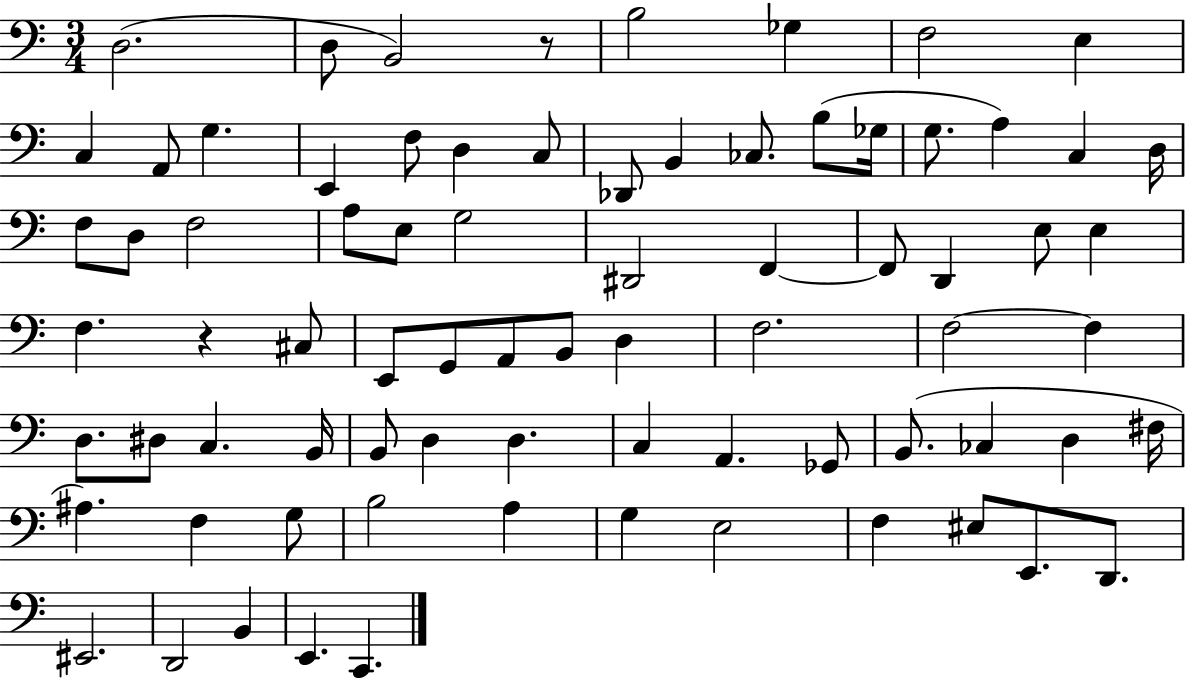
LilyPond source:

{
  \clef bass
  \numericTimeSignature
  \time 3/4
  \key c \major
  d2.( | d8 b,2) r8 | b2 ges4 | f2 e4 | \break c4 a,8 g4. | e,4 f8 d4 c8 | des,8 b,4 ces8. b8( ges16 | g8. a4) c4 d16 | \break f8 d8 f2 | a8 e8 g2 | dis,2 f,4~ | f,8 d,4 e8 e4 | \break f4. r4 cis8 | e,8 g,8 a,8 b,8 d4 | f2. | f2~ f4 | \break d8. dis8 c4. b,16 | b,8 d4 d4. | c4 a,4. ges,8 | b,8.( ces4 d4 fis16 | \break ais4.) f4 g8 | b2 a4 | g4 e2 | f4 eis8 e,8. d,8. | \break eis,2. | d,2 b,4 | e,4. c,4. | \bar "|."
}